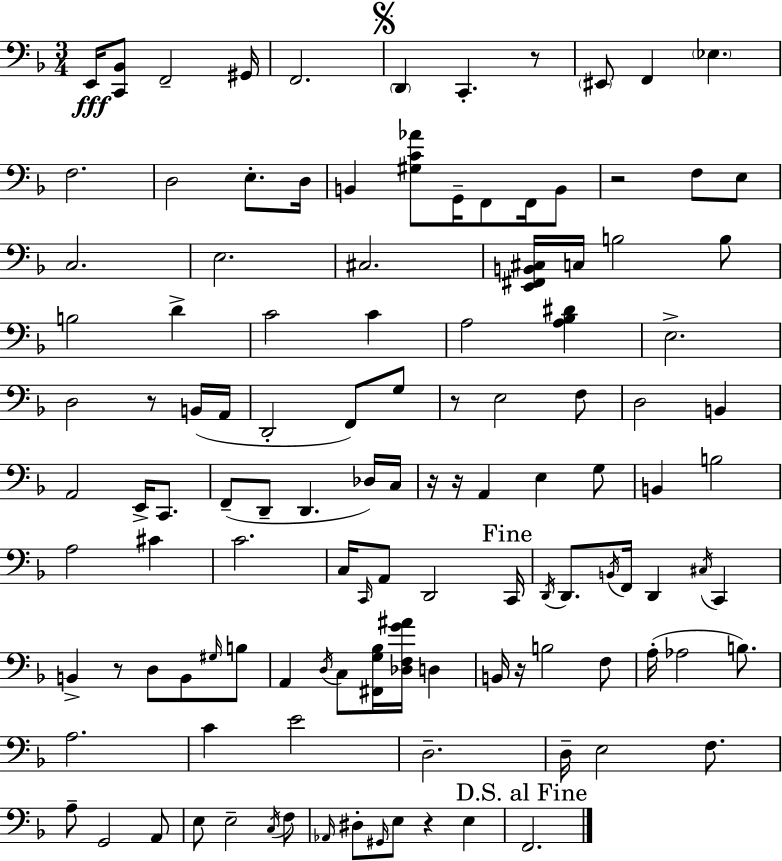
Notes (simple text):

E2/s [C2,Bb2]/e F2/h G#2/s F2/h. D2/q C2/q. R/e E#2/e F2/q Eb3/q. F3/h. D3/h E3/e. D3/s B2/q [G#3,C4,Ab4]/e G2/s F2/e F2/s B2/e R/h F3/e E3/e C3/h. E3/h. C#3/h. [E2,F#2,B2,C#3]/s C3/s B3/h B3/e B3/h D4/q C4/h C4/q A3/h [A3,Bb3,D#4]/q E3/h. D3/h R/e B2/s A2/s D2/h F2/e G3/e R/e E3/h F3/e D3/h B2/q A2/h E2/s C2/e. F2/e D2/e D2/q. Db3/s C3/s R/s R/s A2/q E3/q G3/e B2/q B3/h A3/h C#4/q C4/h. C3/s {C2/s} A2/e D2/h C2/s {D2/s} D2/e. {B2/s} F2/s D2/q {C#3/s} C2/q B2/q R/e D3/e B2/e {G#3/s} B3/e A2/q {D3/s} C3/e [F#2,G3,Bb3]/s [Db3,F3,G4,A#4]/s D3/q B2/s R/s B3/h F3/e A3/s Ab3/h B3/e. A3/h. C4/q E4/h D3/h. D3/s E3/h F3/e. A3/e G2/h A2/e E3/e E3/h {C3/s} F3/e {Ab2/s} D#3/e {G#2/s} E3/e R/q E3/q F2/h.